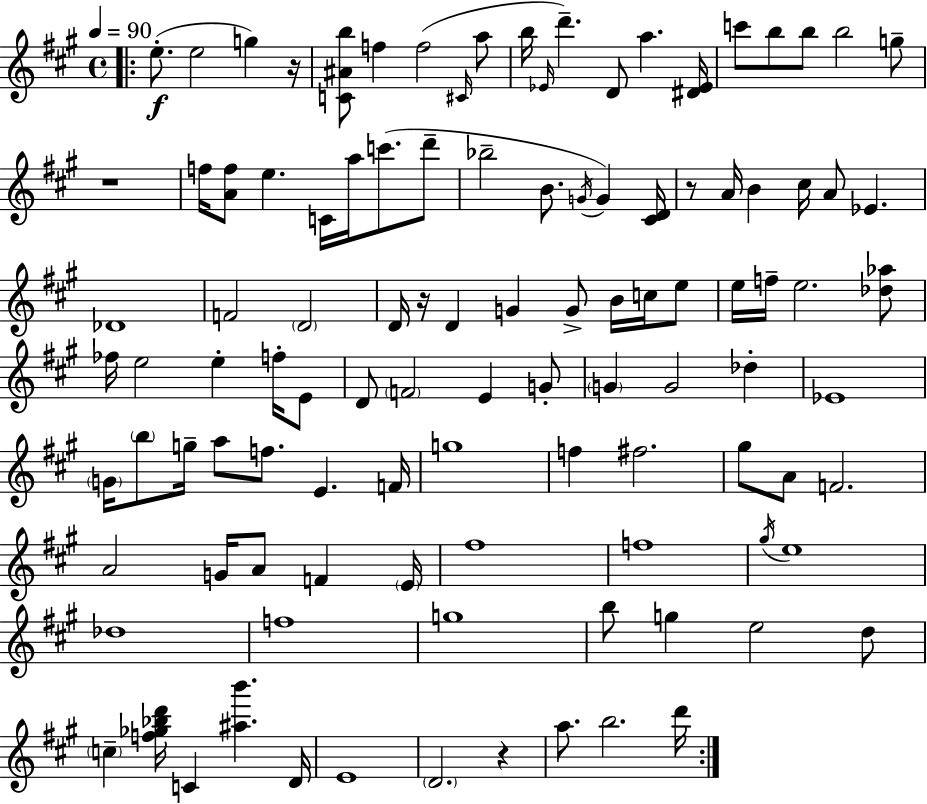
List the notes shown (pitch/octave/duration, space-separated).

E5/e. E5/h G5/q R/s [C4,A#4,B5]/e F5/q F5/h {C#4/s} A5/e B5/s {Eb4/s} D6/q. D4/e A5/q. [D#4,Eb4]/s C6/e B5/e B5/e B5/h G5/e R/w F5/s [A4,F5]/e E5/q. C4/s A5/s C6/e. D6/e Bb5/h B4/e. {G4/s} G4/q [C#4,D4]/s R/e A4/s B4/q C#5/s A4/e Eb4/q. Db4/w F4/h D4/h D4/s R/s D4/q G4/q G4/e B4/s C5/s E5/e E5/s F5/s E5/h. [Db5,Ab5]/e Fb5/s E5/h E5/q F5/s E4/e D4/e F4/h E4/q G4/e G4/q G4/h Db5/q Eb4/w G4/s B5/e G5/s A5/e F5/e. E4/q. F4/s G5/w F5/q F#5/h. G#5/e A4/e F4/h. A4/h G4/s A4/e F4/q E4/s F#5/w F5/w {G#5/s} E5/w Db5/w F5/w G5/w B5/e G5/q E5/h D5/e C5/q [F5,Gb5,Bb5,D6]/s C4/q [A#5,B6]/q. D4/s E4/w D4/h. R/q A5/e. B5/h. D6/s